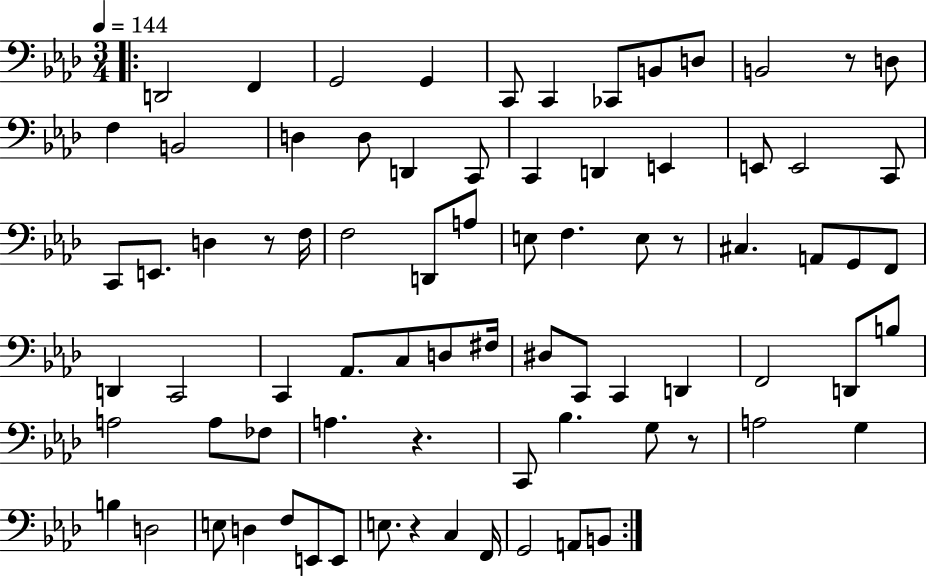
{
  \clef bass
  \numericTimeSignature
  \time 3/4
  \key aes \major
  \tempo 4 = 144
  \repeat volta 2 { \bar ".|:" d,2 f,4 | g,2 g,4 | c,8 c,4 ces,8 b,8 d8 | b,2 r8 d8 | \break f4 b,2 | d4 d8 d,4 c,8 | c,4 d,4 e,4 | e,8 e,2 c,8 | \break c,8 e,8. d4 r8 f16 | f2 d,8 a8 | e8 f4. e8 r8 | cis4. a,8 g,8 f,8 | \break d,4 c,2 | c,4 aes,8. c8 d8 fis16 | dis8 c,8 c,4 d,4 | f,2 d,8 b8 | \break a2 a8 fes8 | a4. r4. | c,8 bes4. g8 r8 | a2 g4 | \break b4 d2 | e8 d4 f8 e,8 e,8 | e8. r4 c4 f,16 | g,2 a,8 b,8 | \break }
}